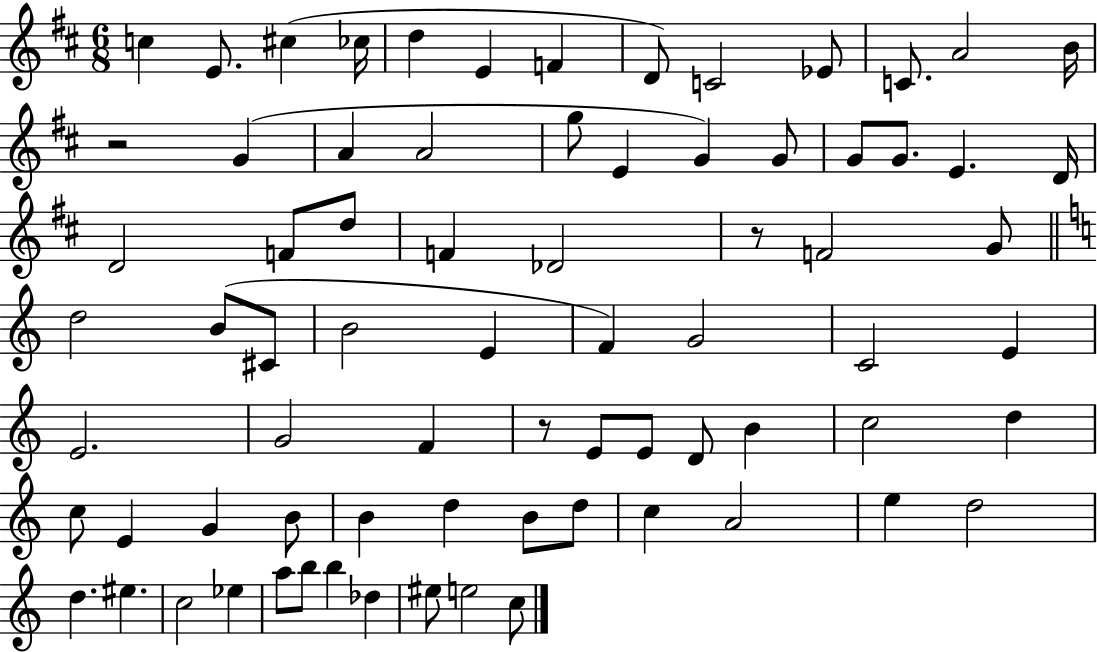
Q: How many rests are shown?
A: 3